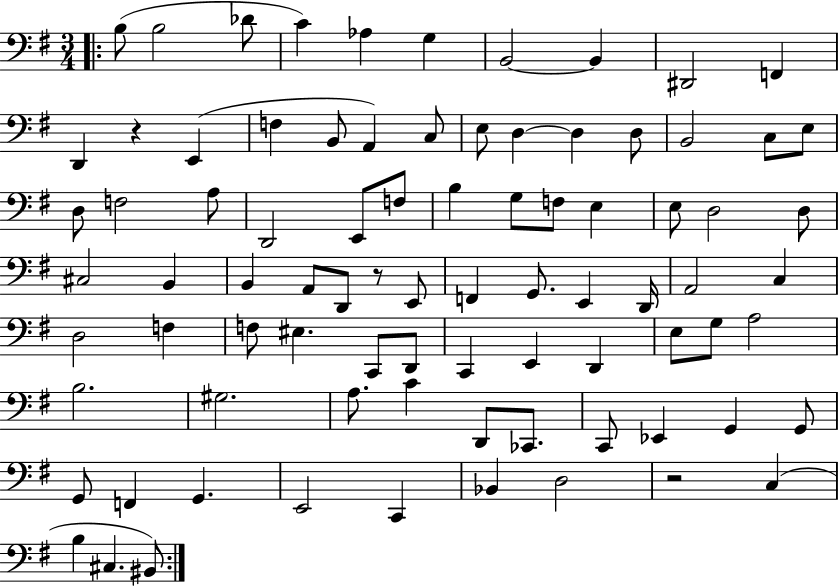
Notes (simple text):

B3/e B3/h Db4/e C4/q Ab3/q G3/q B2/h B2/q D#2/h F2/q D2/q R/q E2/q F3/q B2/e A2/q C3/e E3/e D3/q D3/q D3/e B2/h C3/e E3/e D3/e F3/h A3/e D2/h E2/e F3/e B3/q G3/e F3/e E3/q E3/e D3/h D3/e C#3/h B2/q B2/q A2/e D2/e R/e E2/e F2/q G2/e. E2/q D2/s A2/h C3/q D3/h F3/q F3/e E#3/q. C2/e D2/e C2/q E2/q D2/q E3/e G3/e A3/h B3/h. G#3/h. A3/e. C4/q D2/e Cb2/e. C2/e Eb2/q G2/q G2/e G2/e F2/q G2/q. E2/h C2/q Bb2/q D3/h R/h C3/q B3/q C#3/q. B#2/e